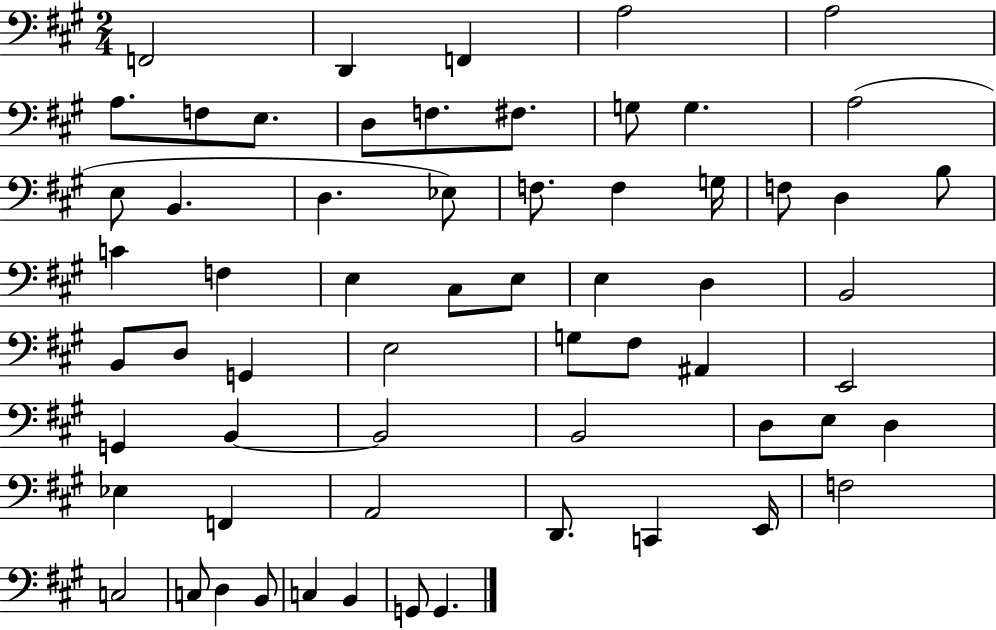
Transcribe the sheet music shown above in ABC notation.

X:1
T:
M:2/4
L:1/8
K:A clef=bass
=F,,4 | D,,2 =F,,2 | A,4 | A,4 |
A,3/2 =F, E,3/2 | D, =F,3/2 ^F,3/2 | =G, =G,3 | (A,4 |
E, B,,3 | D,3 _E,) | =F,3/2 =F,2 =G,/2 | =F, D,2 B, |
=C2 =F,2 | E,2 C, E, | E,2 D,2 | B,,4 |
B,, D, =G,,2 | E,4 | =G, F, ^A,,2 | E,,4 |
=G,,2 B,,2- | B,,4 | B,,4 | D, E, D,2 |
_E,2 =F,,2 | A,,4 | D,,3/2 =C,,2 E,,/2 | =F,4 |
=C,4 | =C, D,2 B,, | =C,2 B,,2 | =G,, =G,,3 |]